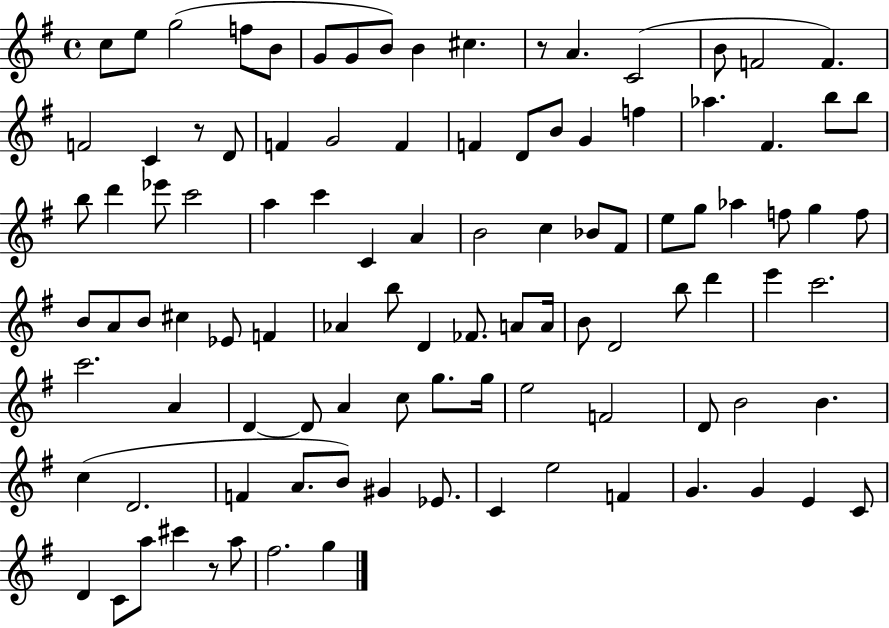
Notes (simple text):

C5/e E5/e G5/h F5/e B4/e G4/e G4/e B4/e B4/q C#5/q. R/e A4/q. C4/h B4/e F4/h F4/q. F4/h C4/q R/e D4/e F4/q G4/h F4/q F4/q D4/e B4/e G4/q F5/q Ab5/q. F#4/q. B5/e B5/e B5/e D6/q Eb6/e C6/h A5/q C6/q C4/q A4/q B4/h C5/q Bb4/e F#4/e E5/e G5/e Ab5/q F5/e G5/q F5/e B4/e A4/e B4/e C#5/q Eb4/e F4/q Ab4/q B5/e D4/q Fb4/e. A4/e A4/s B4/e D4/h B5/e D6/q E6/q C6/h. C6/h. A4/q D4/q D4/e A4/q C5/e G5/e. G5/s E5/h F4/h D4/e B4/h B4/q. C5/q D4/h. F4/q A4/e. B4/e G#4/q Eb4/e. C4/q E5/h F4/q G4/q. G4/q E4/q C4/e D4/q C4/e A5/e C#6/q R/e A5/e F#5/h. G5/q